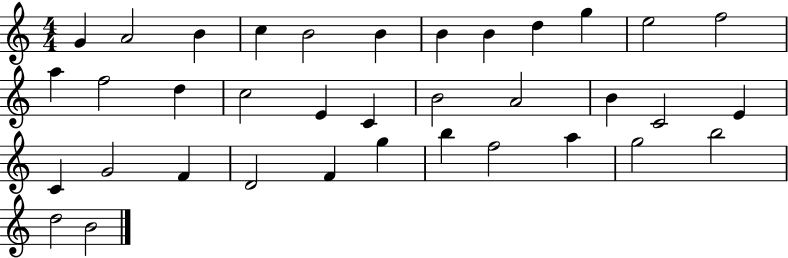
G4/q A4/h B4/q C5/q B4/h B4/q B4/q B4/q D5/q G5/q E5/h F5/h A5/q F5/h D5/q C5/h E4/q C4/q B4/h A4/h B4/q C4/h E4/q C4/q G4/h F4/q D4/h F4/q G5/q B5/q F5/h A5/q G5/h B5/h D5/h B4/h